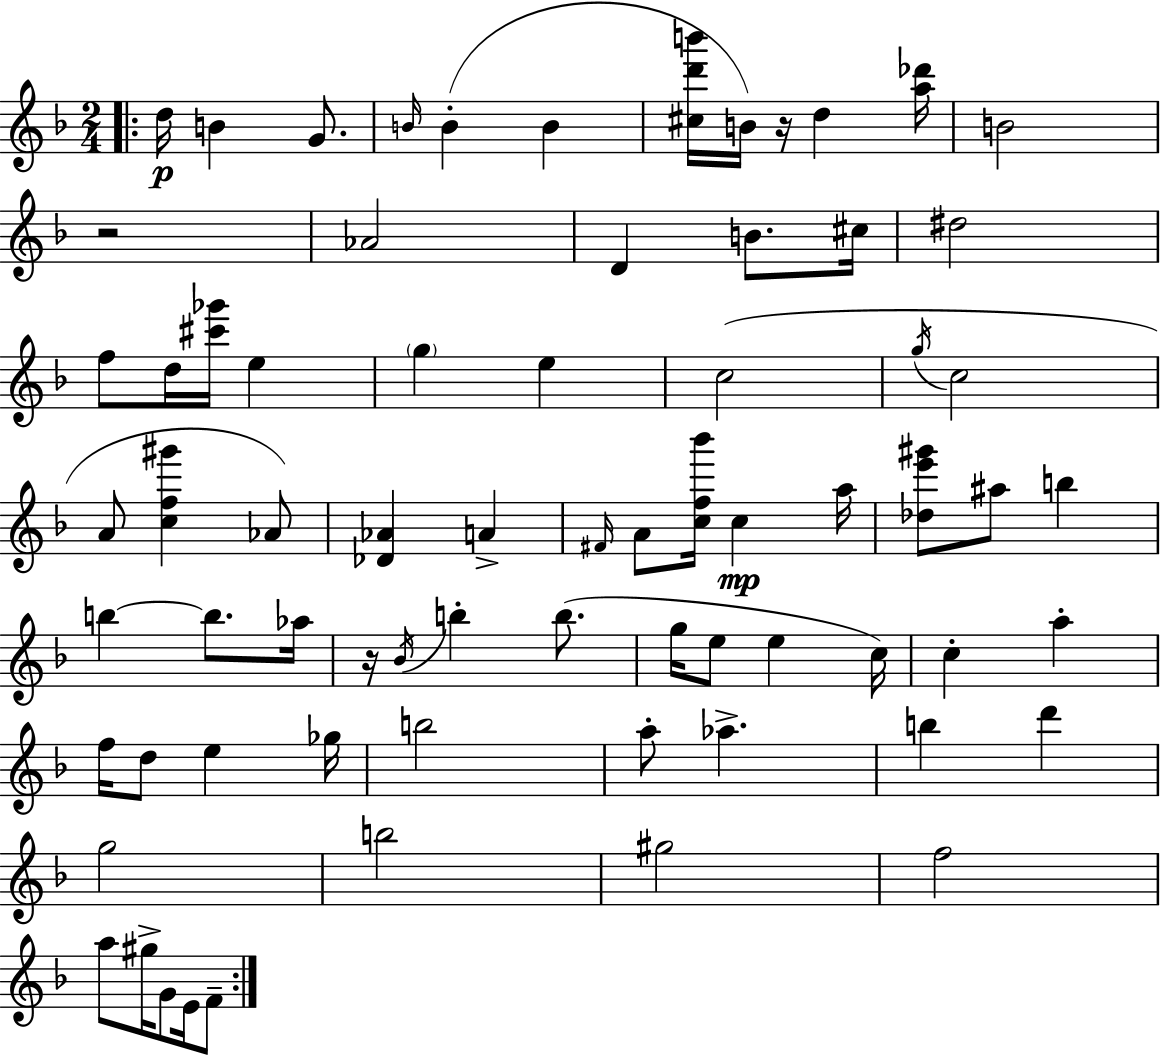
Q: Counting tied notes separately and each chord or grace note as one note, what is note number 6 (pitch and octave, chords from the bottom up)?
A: B4